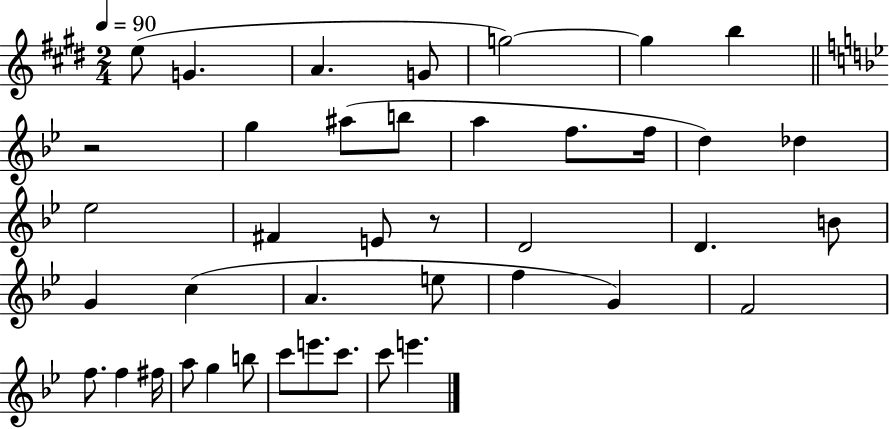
E5/e G4/q. A4/q. G4/e G5/h G5/q B5/q R/h G5/q A#5/e B5/e A5/q F5/e. F5/s D5/q Db5/q Eb5/h F#4/q E4/e R/e D4/h D4/q. B4/e G4/q C5/q A4/q. E5/e F5/q G4/q F4/h F5/e. F5/q F#5/s A5/e G5/q B5/e C6/e E6/e. C6/e. C6/e E6/q.